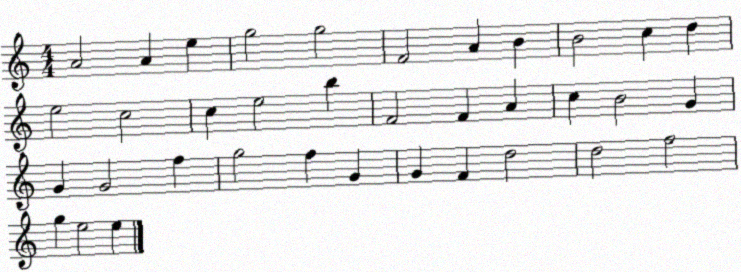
X:1
T:
M:4/4
L:1/8
K:C
A4 A2 e2 | g4 g4 | F4 A2 B2 | B4 c2 d2 |
e4 c4 | c2 e4 b2 | F4 F2 A2 | c2 B4 G2 |
G2 G4 f2 | g4 f2 G2 | G2 F2 d4 | d4 f4 |
g2 e4 e2 |]